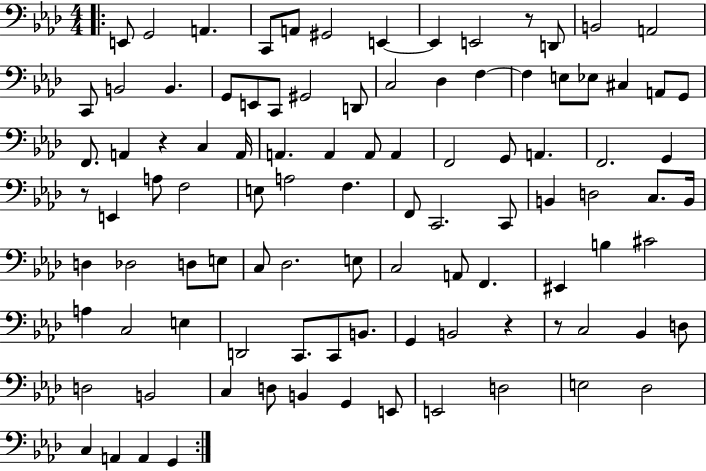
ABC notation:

X:1
T:
M:4/4
L:1/8
K:Ab clef=bass
|: =E,, G,,4 =A,,3 | C,, =A,, ^G,,4 =E,,2- | =E,,2 =E,,4 z =D,, | =B,,4 =A,,4 |
C,, =B,,4 =B,,3 | G,, =E,, C,, ^G,,4 =D,, | C,4 D,2 F,2- | F,2 =E, _E, ^C,2 =A,, G,, |
F,,3/2 =A,,2 z2 C,2 =A,,/2 | =A,,3 =A,,2 =A,, =A,,2 | F,,4 G,, =A,,3 | F,,6 G,,2 |
z =E,,2 =A, F,4 | =E, =A,4 F,3 | F,, C,,6 C,, | =B,,2 =D,4 C,3/2 =B,,/2 |
=D,2 _D,4 =D, =E, | C, D,6 =E, | C,4 =A,, F,,3 | ^E,,2 =B,2 ^C4 |
=A,2 C,4 =E,2 | =D,,4 C,,3/2 C,, =B,,3/2 | G,,2 =B,,4 z2 | z C,4 B,,2 =D, |
=D,4 =B,,4 | C,2 =D, =B,,2 G,,2 =E,, | =E,,4 =D,4 | =E,4 D,4 |
C,2 =A,,2 =A,,2 G,,2 :|